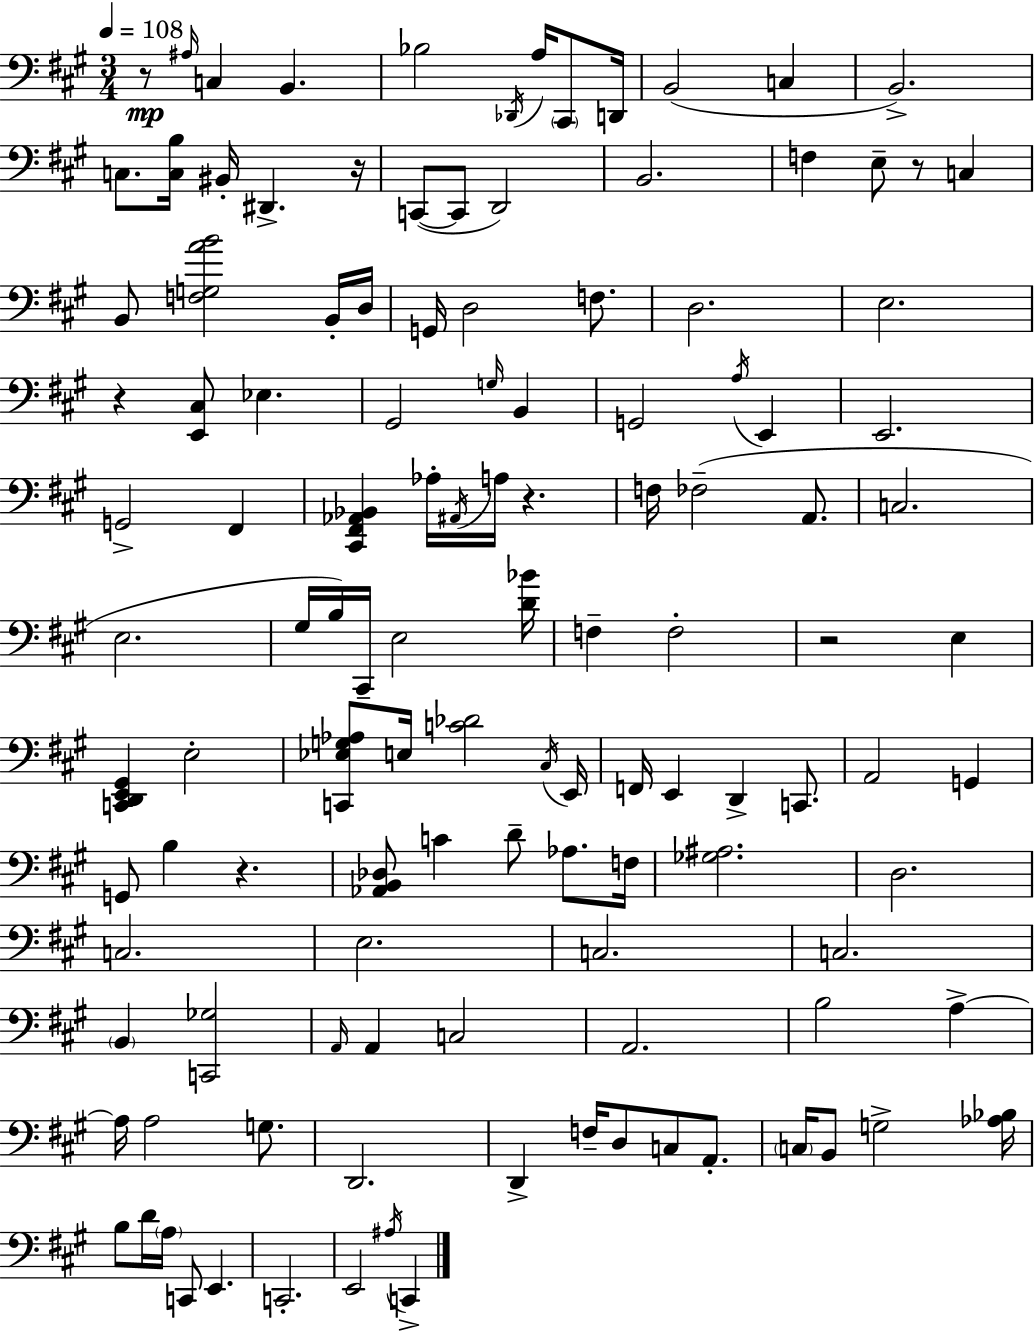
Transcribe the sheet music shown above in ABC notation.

X:1
T:
M:3/4
L:1/8
Q:1/4=108
K:A clef=bass
!mp!z {^A,/2} =C,2 B,,3 | _B,4 {/_D,,/2} A,/2 C,, =D,,/2 | (B,,4 =C,2 | !accent!B,,6) |
=C,3/2 [=C,B,]/2 .^B,,/2 !accent!^D,,3 z/2 | (=C,,- =C,, D,,4) | B,,6 | =F,2 !tenuto!E, z =C,2 |
B,, [=F,=G,AB]4 .B,,/2 D,/2 | =G,,/2 D,4 =F,3/2 | D,6 | E,6 |
z2 [E,,C,] _E,3 | G,,4 {=G,/2} B,,2 | =G,,4 {/A,/2} E,,2 | E,,6 |
!accent!=G,,4 F,,2 | [C,,F,,_A,,_B,,]2 ._A,/2 {/^A,,/2} =A,/2 z3 | =F,/2 (!tenuto!_F,4 A,,3/2 | =C,6 |
E,6 | G,/2 B,/2) !tenuto!C,,/2 E,4 [D_B]/2 | !tenuto!=F,2 .=F,4 | z4 E,2 |
[=C,,D,,E,,G,,]2 .E,4 | [=C,,_E,=G,_A,] =E,/2 [=C_D]4 {/^C,/2} =E,,/2 | =F,,/2 E,,2 !accent!D,,2 =C,,3/2 | A,,4 =G,,2 |
=G,, B,2 z3 | [_A,,B,,_D,] =C2 !tenuto!=D _A,3/2 =F,/2 | [_G,^A,]6 | D,6 |
=C,6 | E,6 | =C,6 | =C,6 |
B,,2 [=C,,_G,]4 | {A,,/2} A,,2 =C,4 | A,,6 | B,4 !accent!A,2- |
A,/2 A,4 =G,3/2 | D,,6 | !accent!D,,2 !tenuto!=F,/2 D, =C, .A,,3/2 | =C,/2 B,, !accent!=G,4 [_A,_B,]/2 |
B, D/2 A,/2 =C,, E,,3 | .=C,,6 | E,,4 {/^A,/2} !accent!=C,,2 |]